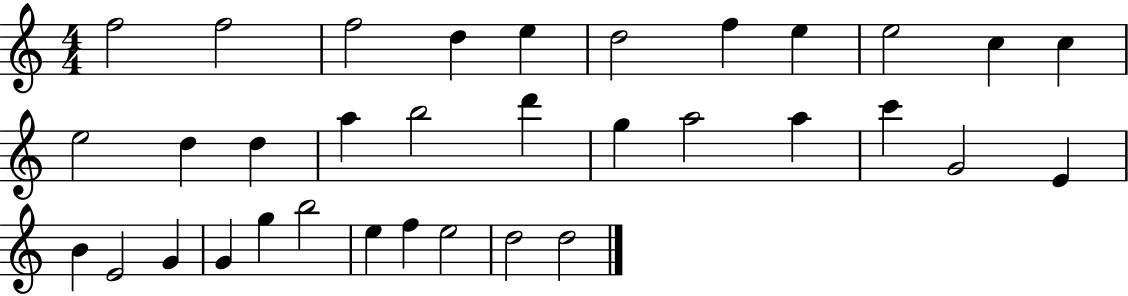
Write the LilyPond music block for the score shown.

{
  \clef treble
  \numericTimeSignature
  \time 4/4
  \key c \major
  f''2 f''2 | f''2 d''4 e''4 | d''2 f''4 e''4 | e''2 c''4 c''4 | \break e''2 d''4 d''4 | a''4 b''2 d'''4 | g''4 a''2 a''4 | c'''4 g'2 e'4 | \break b'4 e'2 g'4 | g'4 g''4 b''2 | e''4 f''4 e''2 | d''2 d''2 | \break \bar "|."
}